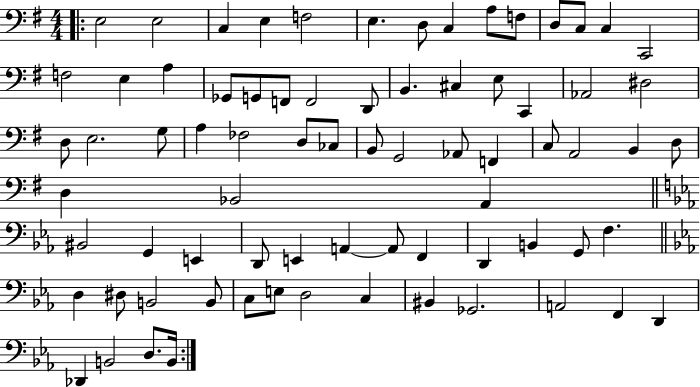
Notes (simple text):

E3/h E3/h C3/q E3/q F3/h E3/q. D3/e C3/q A3/e F3/e D3/e C3/e C3/q C2/h F3/h E3/q A3/q Gb2/e G2/e F2/e F2/h D2/e B2/q. C#3/q E3/e C2/q Ab2/h D#3/h D3/e E3/h. G3/e A3/q Fb3/h D3/e Cb3/e B2/e G2/h Ab2/e F2/q C3/e A2/h B2/q D3/e D3/q Bb2/h A2/q B#2/h G2/q E2/q D2/e E2/q A2/q A2/e F2/q D2/q B2/q G2/e F3/q. D3/q D#3/e B2/h B2/e C3/e E3/e D3/h C3/q B#2/q Gb2/h. A2/h F2/q D2/q Db2/q B2/h D3/e. B2/s